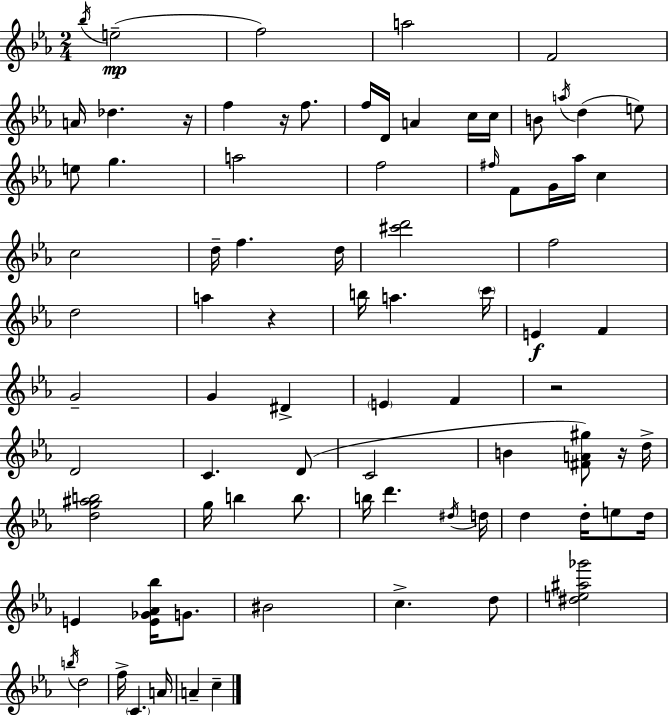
{Bb5/s} E5/h F5/h A5/h F4/h A4/s Db5/q. R/s F5/q R/s F5/e. F5/s D4/s A4/q C5/s C5/s B4/e {A5/s} D5/q E5/e E5/e G5/q. A5/h F5/h {F#5/s} F4/e G4/s Ab5/s C5/q C5/h D5/s F5/q. D5/s [C#6,D6]/h F5/h D5/h A5/q R/q B5/s A5/q. C6/s E4/q F4/q G4/h G4/q D#4/q E4/q F4/q R/h D4/h C4/q. D4/e C4/h B4/q [F#4,A4,G#5]/e R/s D5/s [D5,G5,A#5,B5]/h G5/s B5/q B5/e. B5/s D6/q. {D#5/s} D5/s D5/q D5/s E5/e D5/s E4/q [E4,Gb4,Ab4,Bb5]/s G4/e. B#4/h C5/q. D5/e [D#5,E5,A#5,Gb6]/h {B5/s} D5/h F5/s C4/q. A4/s A4/q C5/q